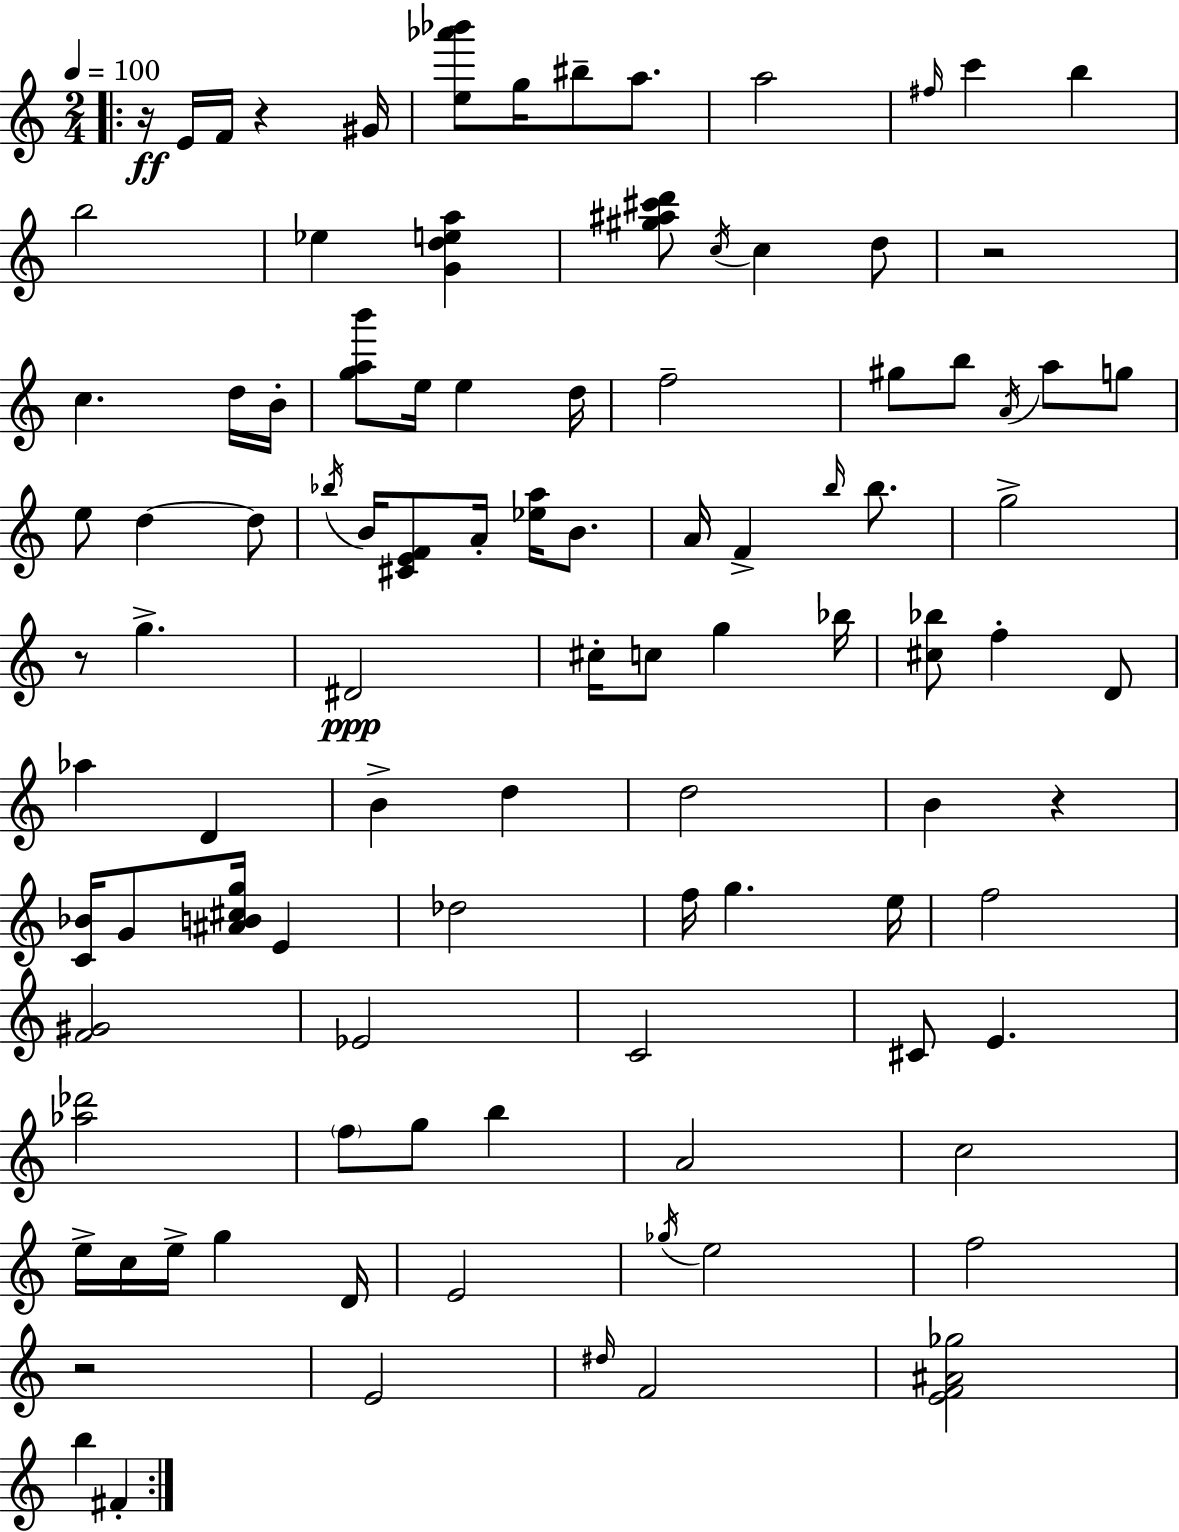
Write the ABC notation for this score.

X:1
T:
M:2/4
L:1/8
Q:1/4=100
K:Am
|: !ff!z/2 E/2 F/2 z2 ^G/2 | [e_a'_b'] g/2 !tenuto!^b =a3/2 | a4 | {^f/2} c'2 b2 |
b4 | _e2 [Gd=ea]2 | [^g^a^c'd'] {/=c/2} =c2 d | z4 |
c3 d/2 .B/2 | [gab'] e/2 e2 d/2 | !tenuto!f4 | ^g b {/A/2} a =g |
e d2- d | {/_b/2} =B/2 [^CEF] .A/2 [_ea]/2 =B3/2 | A/2 !accent!F2 {b/2} b3/2 | !accent!g4 |
z !accent!g3 | !ppp!^D4 | .^c/2 =c g2 _b/2 | [^c_b] .f2 D |
_a2 D2 | !accent!B2 d2 | d4 | B2 z2 |
[C_B]/2 G [^A=B^cg]/2 E2 | _d4 | f/2 g3 e/2 | f4 |
[F^G]4 | _E4 | C4 | ^C E3 |
[_a_d']4 | f g b2 | A4 | c4 |
!accent!e/2 c/2 !accent!e/2 g2 D/2 | E4 | {/_g/2} e4 | f4 |
z4 | E4 | {^d/2} F4 | [EF^A_g]4 |
b2 .^F2 :|